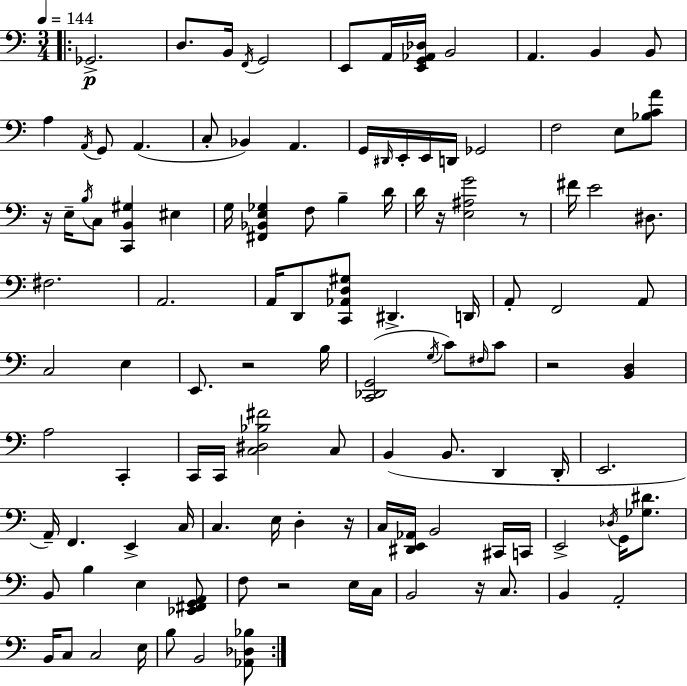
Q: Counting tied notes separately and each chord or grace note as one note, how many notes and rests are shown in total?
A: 116